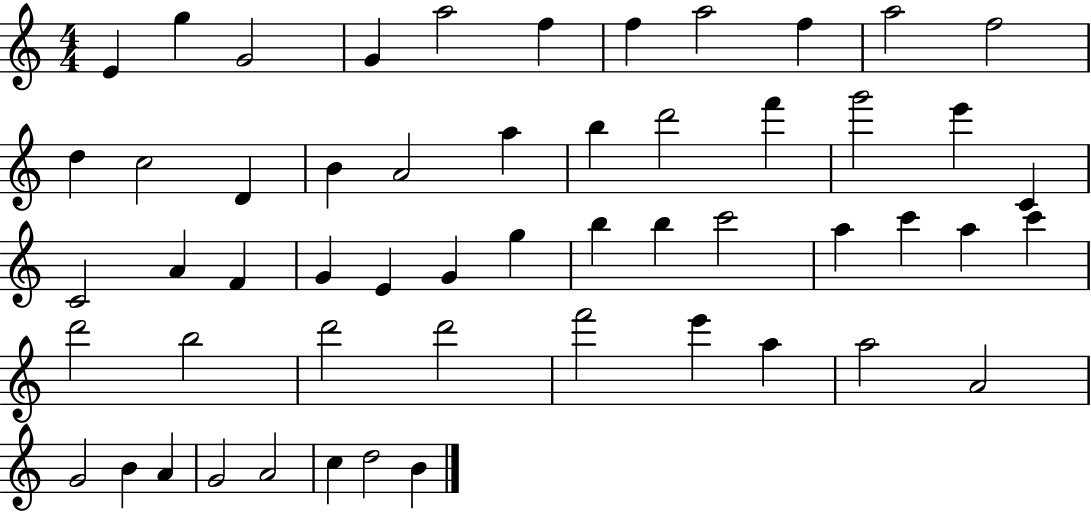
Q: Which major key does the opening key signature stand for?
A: C major